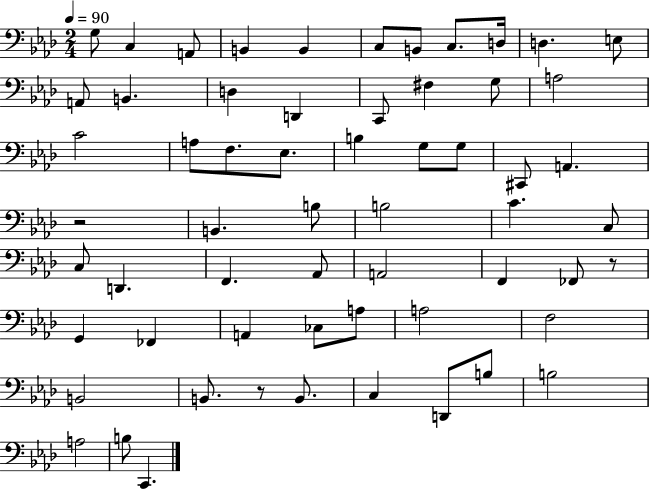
{
  \clef bass
  \numericTimeSignature
  \time 2/4
  \key aes \major
  \tempo 4 = 90
  g8 c4 a,8 | b,4 b,4 | c8 b,8 c8. d16 | d4. e8 | \break a,8 b,4. | d4 d,4 | c,8 fis4 g8 | a2 | \break c'2 | a8 f8. ees8. | b4 g8 g8 | cis,8 a,4. | \break r2 | b,4. b8 | b2 | c'4. c8 | \break c8 d,4. | f,4. aes,8 | a,2 | f,4 fes,8 r8 | \break g,4 fes,4 | a,4 ces8 a8 | a2 | f2 | \break b,2 | b,8. r8 b,8. | c4 d,8 b8 | b2 | \break a2 | b8 c,4. | \bar "|."
}